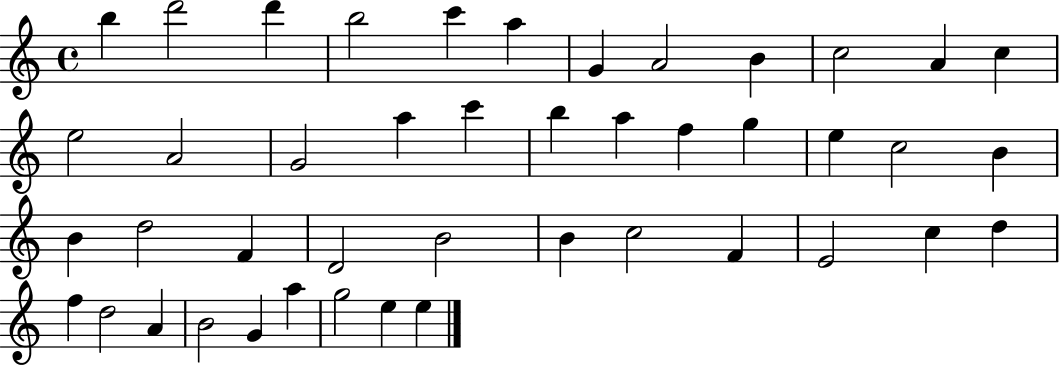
X:1
T:
M:C
L:1/8
K:C
b2 d'4 d'2 | b4 c'2 a2 | G2 A4 B2 | c4 A2 c2 |
e4 A4 | G4 a2 c'2 | b2 a2 f2 g2 | e2 c4 B2 |
B2 d4 F2 | D4 B4 | B2 c4 F2 | E4 c2 d2 |
f2 d4 A2 | B4 G2 a2 | g4 e2 e2 |]